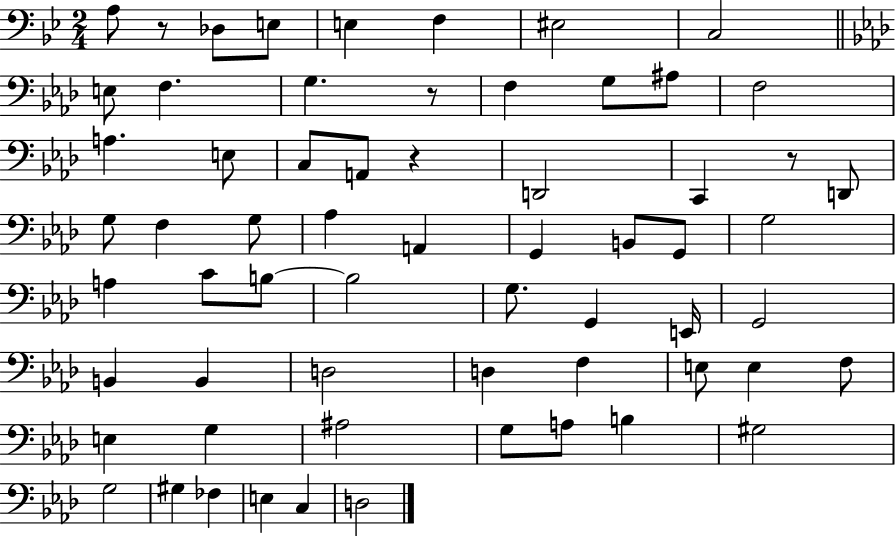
{
  \clef bass
  \numericTimeSignature
  \time 2/4
  \key bes \major
  a8 r8 des8 e8 | e4 f4 | eis2 | c2 | \break \bar "||" \break \key aes \major e8 f4. | g4. r8 | f4 g8 ais8 | f2 | \break a4. e8 | c8 a,8 r4 | d,2 | c,4 r8 d,8 | \break g8 f4 g8 | aes4 a,4 | g,4 b,8 g,8 | g2 | \break a4 c'8 b8~ | b2 | g8. g,4 e,16 | g,2 | \break b,4 b,4 | d2 | d4 f4 | e8 e4 f8 | \break e4 g4 | ais2 | g8 a8 b4 | gis2 | \break g2 | gis4 fes4 | e4 c4 | d2 | \break \bar "|."
}